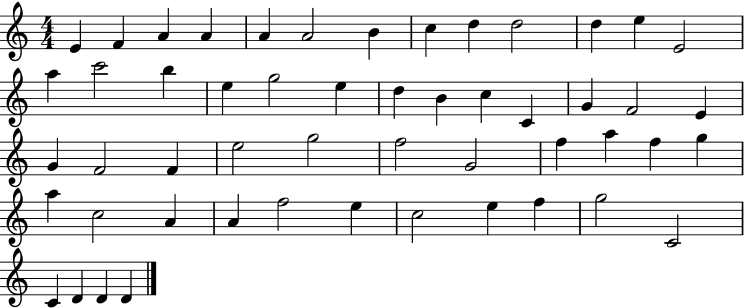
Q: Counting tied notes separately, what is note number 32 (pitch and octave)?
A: F5